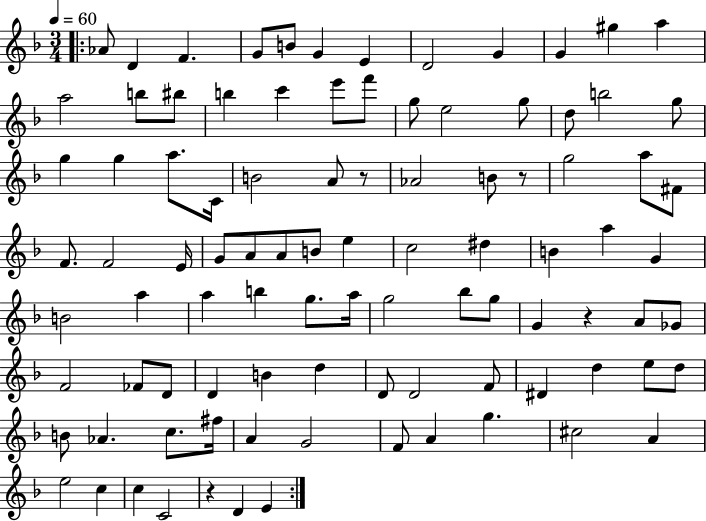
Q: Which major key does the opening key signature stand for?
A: F major